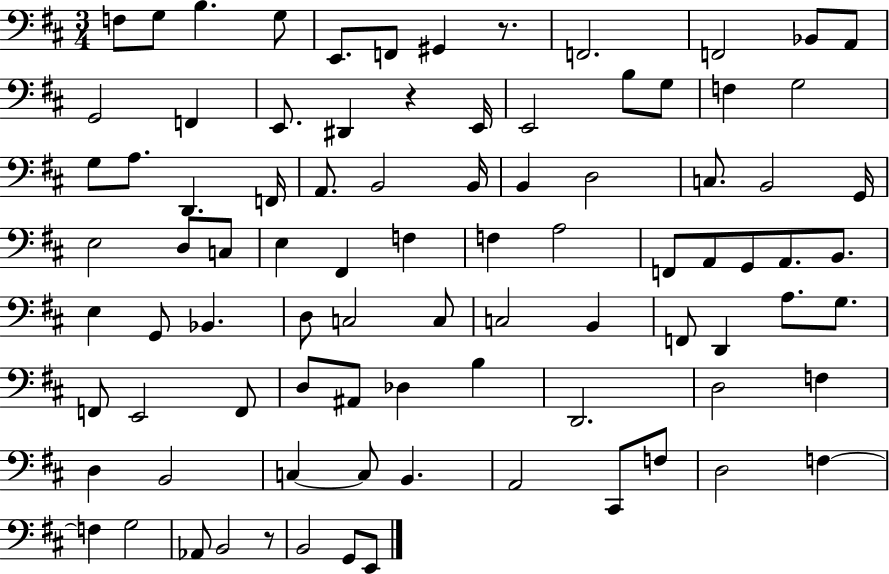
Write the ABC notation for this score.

X:1
T:
M:3/4
L:1/8
K:D clef=bass
=F, G, B,3 G, | E,,3/2 =F,, ^G,,2 z3/2 | =F,,6 | =F,,4 _B,, A,, |
G,,4 =F,,2 | E,,3/2 ^D,,2 z2 E,,/2 | E,,4 B, G, | =F,2 G,4 |
G, A,3/2 D,,3 =F,,/2 | A,,3/2 B,,4 B,,/2 | B,,2 D,4 | =C,3/2 B,,4 G,,/2 |
E,4 D, =C, | E,2 F,,2 =F,2 | =F,2 A,4 | =F,, A,, G,, A,,3/2 B,,3/2 |
E,2 G,, _B,,3 | D, =C,4 =C, | =C,4 B,,2 | =F,, D,,2 A,3/2 G,3/2 |
=F,, E,,4 =F,, | D, ^A,, _D,2 B,2 | D,,6 | D,4 =F,2 |
D,2 B,,4 | =C,2- =C, B,,3 | A,,4 C,, =F, | D,4 =F,2- |
=F,2 G,4 | _A,, B,,4 z | B,,4 G,, E,, |]